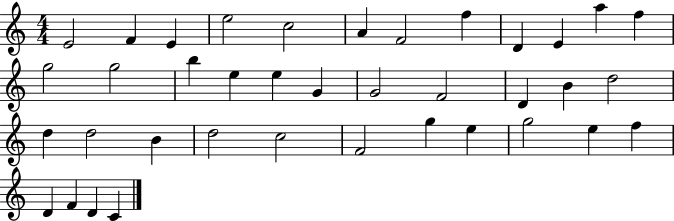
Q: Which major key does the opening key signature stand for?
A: C major